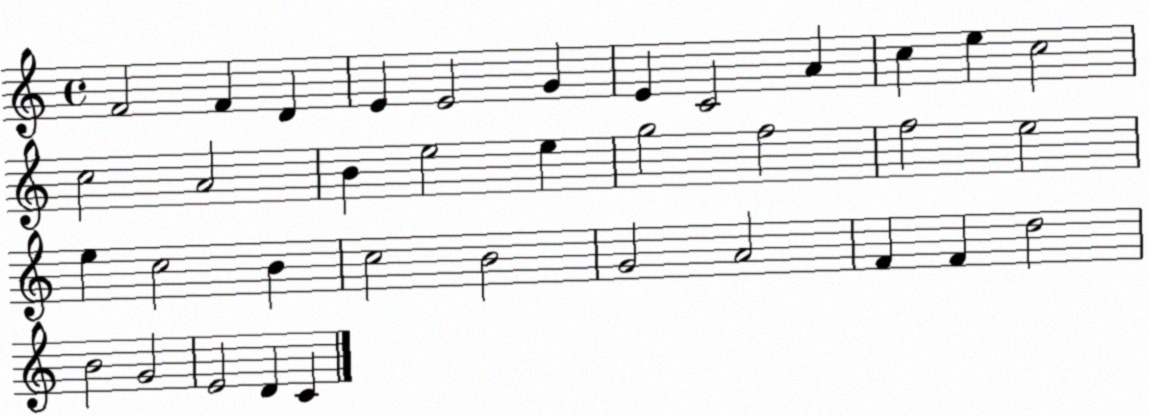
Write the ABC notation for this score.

X:1
T:
M:C
L:1/8
K:C
F4 F2 D2 | E2 E4 G2 | E2 C4 A2 | c2 e2 c4 |
c4 A4 | B2 e4 e2 | g4 f4 | f4 e4 |
e2 c4 B2 | c4 B4 | G4 A4 | F2 F2 d4 |
B4 G4 | E4 D2 C2 |]